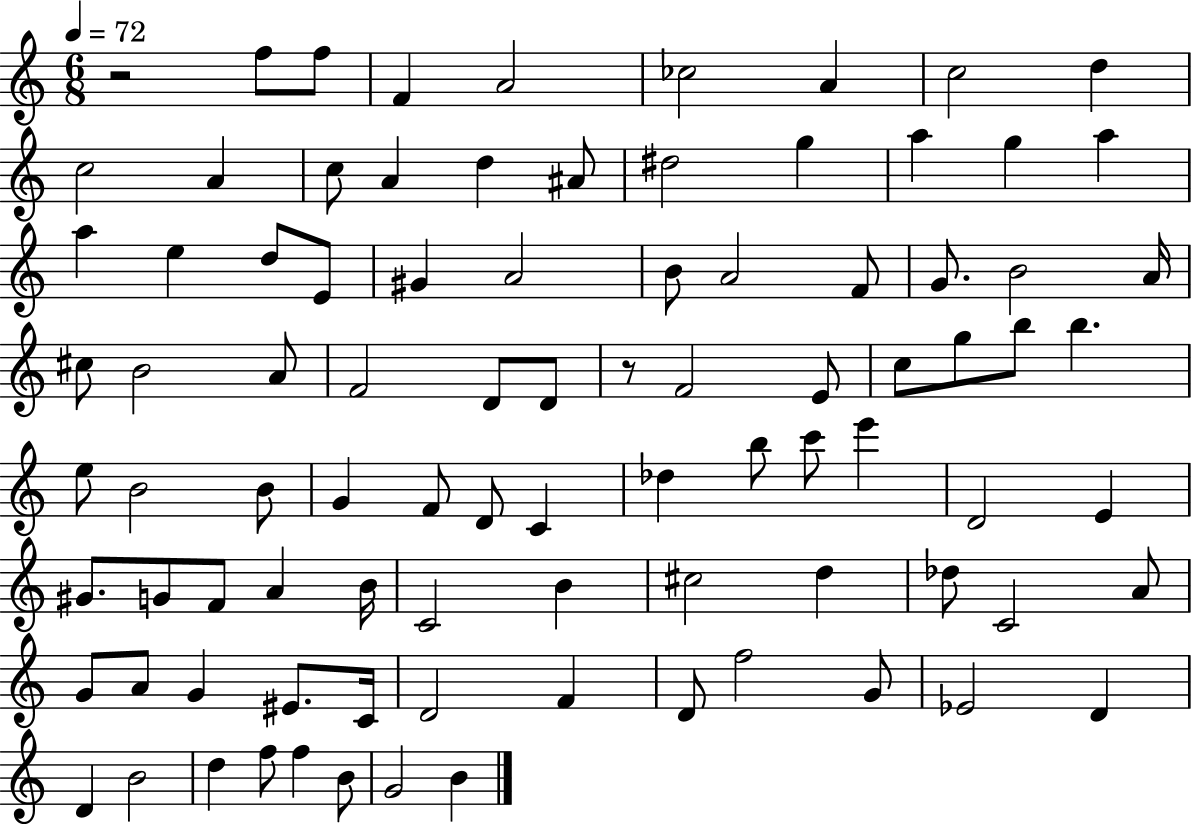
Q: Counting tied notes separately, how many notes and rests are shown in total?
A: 90